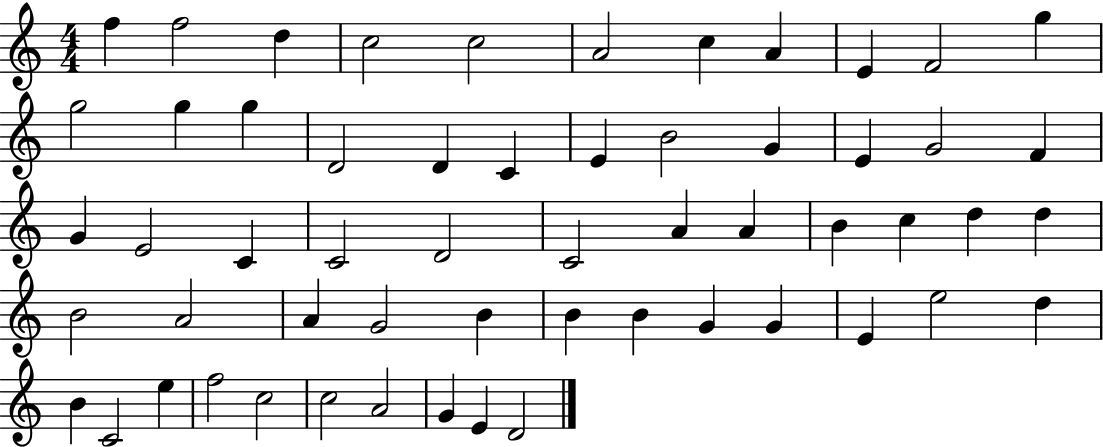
X:1
T:
M:4/4
L:1/8
K:C
f2 f4 d2 | c4 c4 | A4 c2 A2 | E2 F4 g2 |
g4 g2 g2 | D4 D2 C2 | E2 B4 G2 | E2 G4 F2 |
G2 E4 C2 | C4 D4 | C4 A2 A2 | B2 c2 d2 d2 |
B4 A4 | A2 G4 B2 | B2 B2 G2 G2 | E2 e4 d2 |
B2 C4 e2 | f4 c4 | c4 A4 | G2 E2 D4 |]